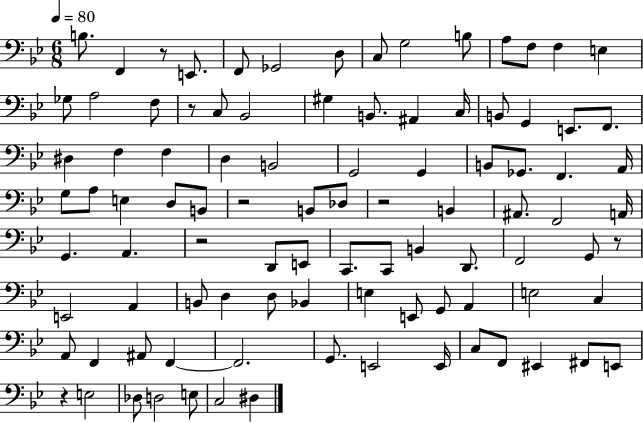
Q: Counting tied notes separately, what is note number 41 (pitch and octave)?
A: D3